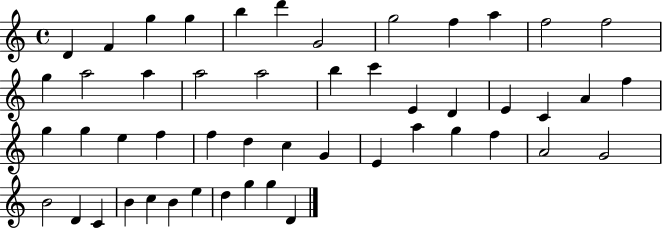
{
  \clef treble
  \time 4/4
  \defaultTimeSignature
  \key c \major
  d'4 f'4 g''4 g''4 | b''4 d'''4 g'2 | g''2 f''4 a''4 | f''2 f''2 | \break g''4 a''2 a''4 | a''2 a''2 | b''4 c'''4 e'4 d'4 | e'4 c'4 a'4 f''4 | \break g''4 g''4 e''4 f''4 | f''4 d''4 c''4 g'4 | e'4 a''4 g''4 f''4 | a'2 g'2 | \break b'2 d'4 c'4 | b'4 c''4 b'4 e''4 | d''4 g''4 g''4 d'4 | \bar "|."
}